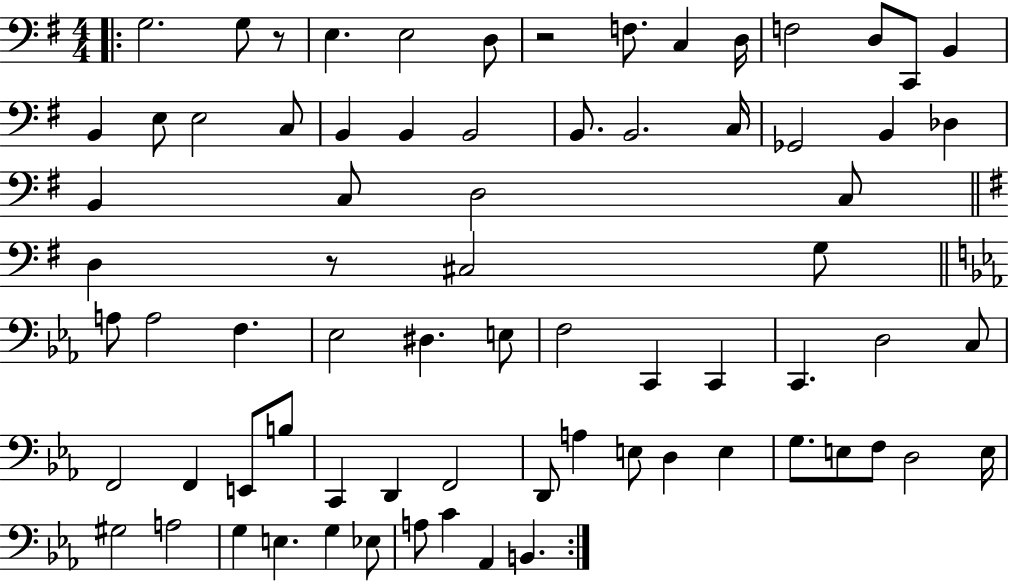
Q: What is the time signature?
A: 4/4